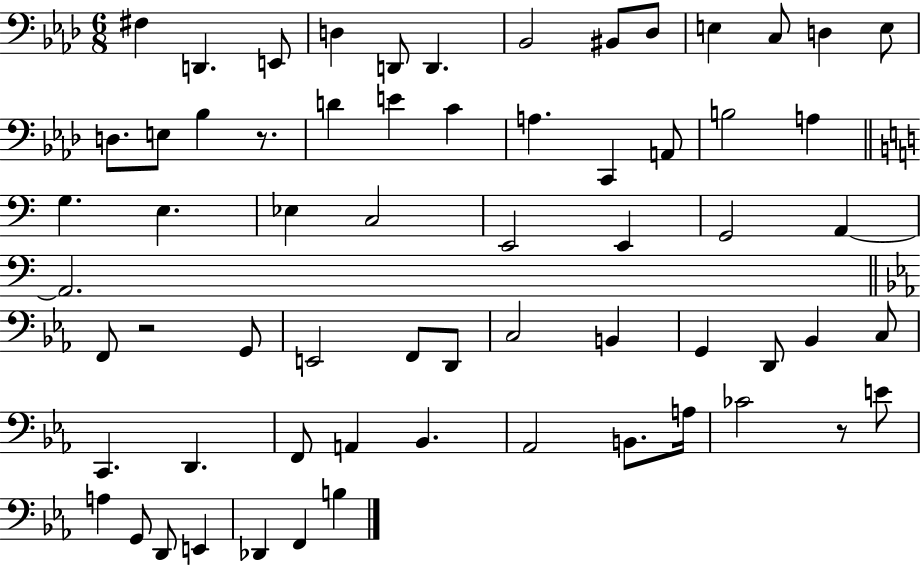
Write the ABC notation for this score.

X:1
T:
M:6/8
L:1/8
K:Ab clef=bass
^F,2 =D,,3 =E,, | =D,2 =D,, =D,,3 | B,,4 ^B,, D, | =E,2 C, =D,2 =E, |
=D,3/2 =E, B,2 z3/2 | =D2 =E2 C2 | =A,3 C,,2 =A,, | =B,4 =A,2 ||
K:Am clef=bass
G,3 E,3 | _E,2 C,4 | E,,4 E,,2 | G,,4 A,,2- |
A,,6 ||
K:Eb clef=bass
F,, z4 G,, | =E,,4 F,, D,, | C,4 =B,,2 | G,,2 D,, B,,2 C, |
C,,3 D,,3 | F,, =A,,2 B,,3 | A,,4 =B,,3/2 =A,/2 | _C4 z =E |
=A,2 G,, D,, =E,,2 | _D,,2 F,,2 =B,2 |]